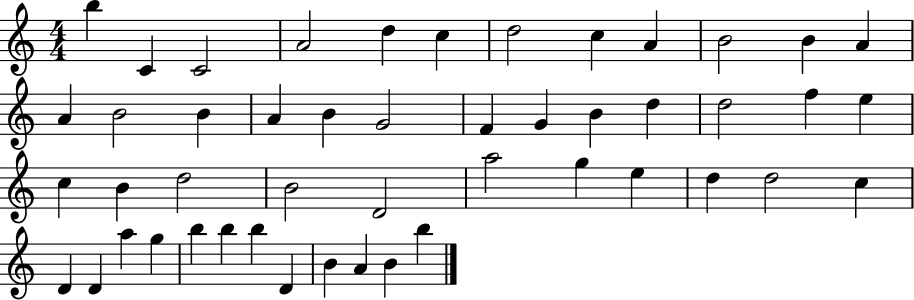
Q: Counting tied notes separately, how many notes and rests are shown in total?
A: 48